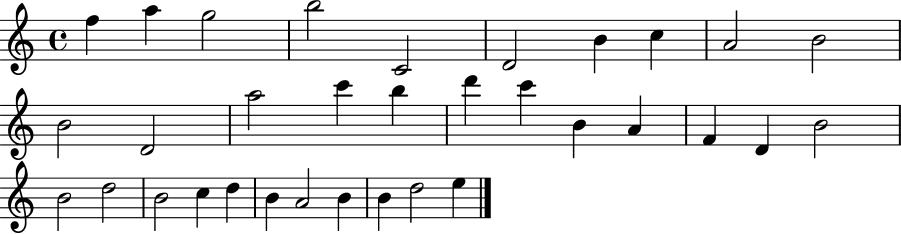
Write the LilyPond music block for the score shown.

{
  \clef treble
  \time 4/4
  \defaultTimeSignature
  \key c \major
  f''4 a''4 g''2 | b''2 c'2 | d'2 b'4 c''4 | a'2 b'2 | \break b'2 d'2 | a''2 c'''4 b''4 | d'''4 c'''4 b'4 a'4 | f'4 d'4 b'2 | \break b'2 d''2 | b'2 c''4 d''4 | b'4 a'2 b'4 | b'4 d''2 e''4 | \break \bar "|."
}